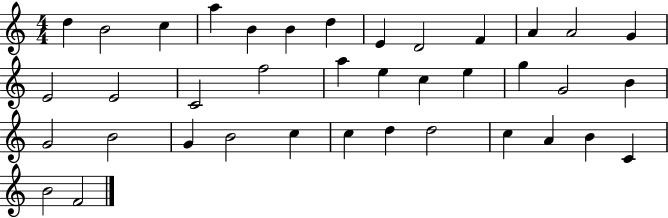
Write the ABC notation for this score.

X:1
T:
M:4/4
L:1/8
K:C
d2 B4 c2 | a2 B2 B2 d2 | E2 D4 F2 | A2 A4 G2 |
E4 E4 | C4 f4 | a2 e2 c2 e2 | g2 G4 B2 |
G4 B4 | G2 B4 c2 | c2 d2 d4 | c2 A2 B2 C2 |
B4 F4 |]